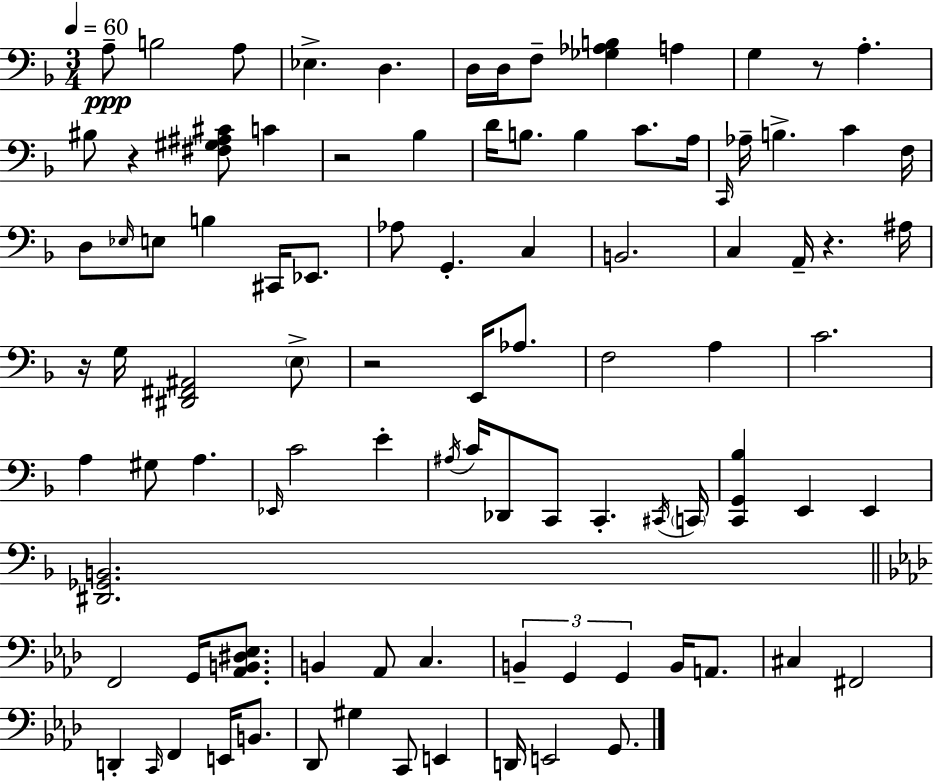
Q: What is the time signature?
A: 3/4